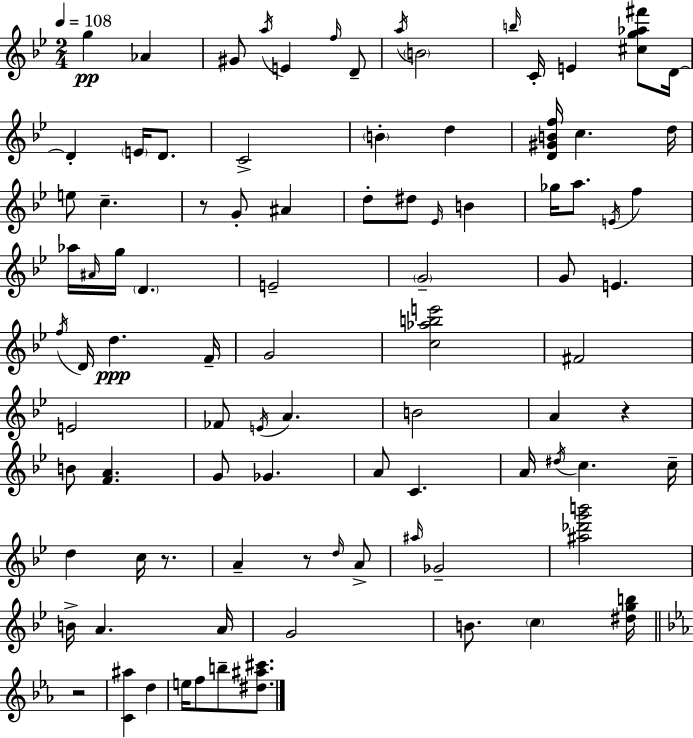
X:1
T:
M:2/4
L:1/8
Q:1/4=108
K:Bb
!pp!g2 _A2 | ^G {/a/2} =E2 {f/2} !tenuto!D | {/a/2} =B4 | {=b/2} .C/2 =E2 [^cg_a^f'] D/2- |
.D2 =E/2 D3/2 | !accent!C4 | .=B2 d2 | [D^G=Bf]/2 c3 d/2 |
=e !tenuto!c3 | z .G ^A2 | .d ^d {E/2} =B2 | _g/2 a3/2 {/=E/2} f2 |
_a/2 {^A/2} g/2 D3 | !tenuto!=E4 | !tenuto!G4 | G =E3 |
{/f/2} D/2 !ppp!d3 !tenuto!F/2 | G4 | [c_a=b=e']4 | ^F4 |
=E4 | _F {/=E/2} A3 | =B4 | A2 z2 |
=B [FA]3 | G _G3 | A C3 | A/2 {/^d/2} c3 !tenuto!c/2 |
d2 c/2 z3/2 | !tenuto!A2 z {d/2} !accent!A | {^a/2} !tenuto!_G4 | [^a_d'g'=b']4 |
!accent!=B/2 A3 A/2 | G4 | =B3/2 c2 [^dg=b]/2 ||
K:Eb
z4 | [C^a]2 d2 | =e/2 f !tenuto!=b [^d^a^c']3/2 |]